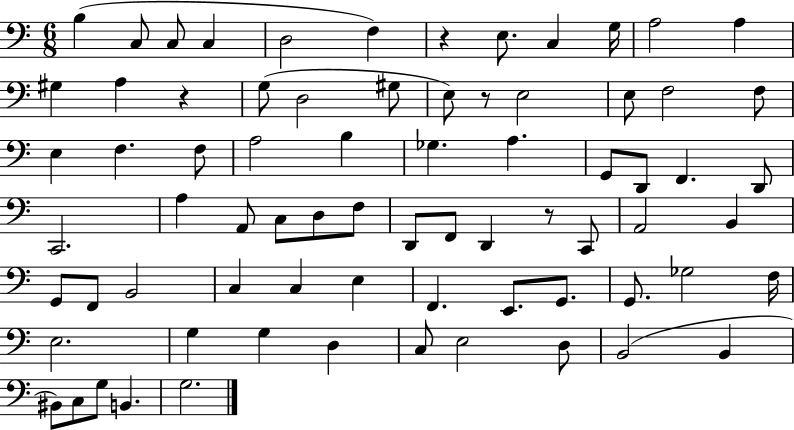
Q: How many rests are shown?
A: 4